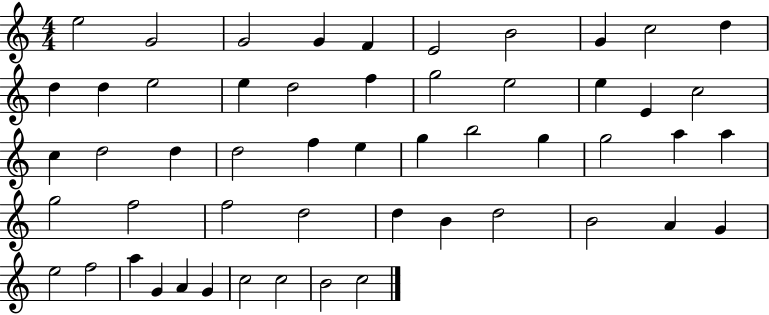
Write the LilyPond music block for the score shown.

{
  \clef treble
  \numericTimeSignature
  \time 4/4
  \key c \major
  e''2 g'2 | g'2 g'4 f'4 | e'2 b'2 | g'4 c''2 d''4 | \break d''4 d''4 e''2 | e''4 d''2 f''4 | g''2 e''2 | e''4 e'4 c''2 | \break c''4 d''2 d''4 | d''2 f''4 e''4 | g''4 b''2 g''4 | g''2 a''4 a''4 | \break g''2 f''2 | f''2 d''2 | d''4 b'4 d''2 | b'2 a'4 g'4 | \break e''2 f''2 | a''4 g'4 a'4 g'4 | c''2 c''2 | b'2 c''2 | \break \bar "|."
}